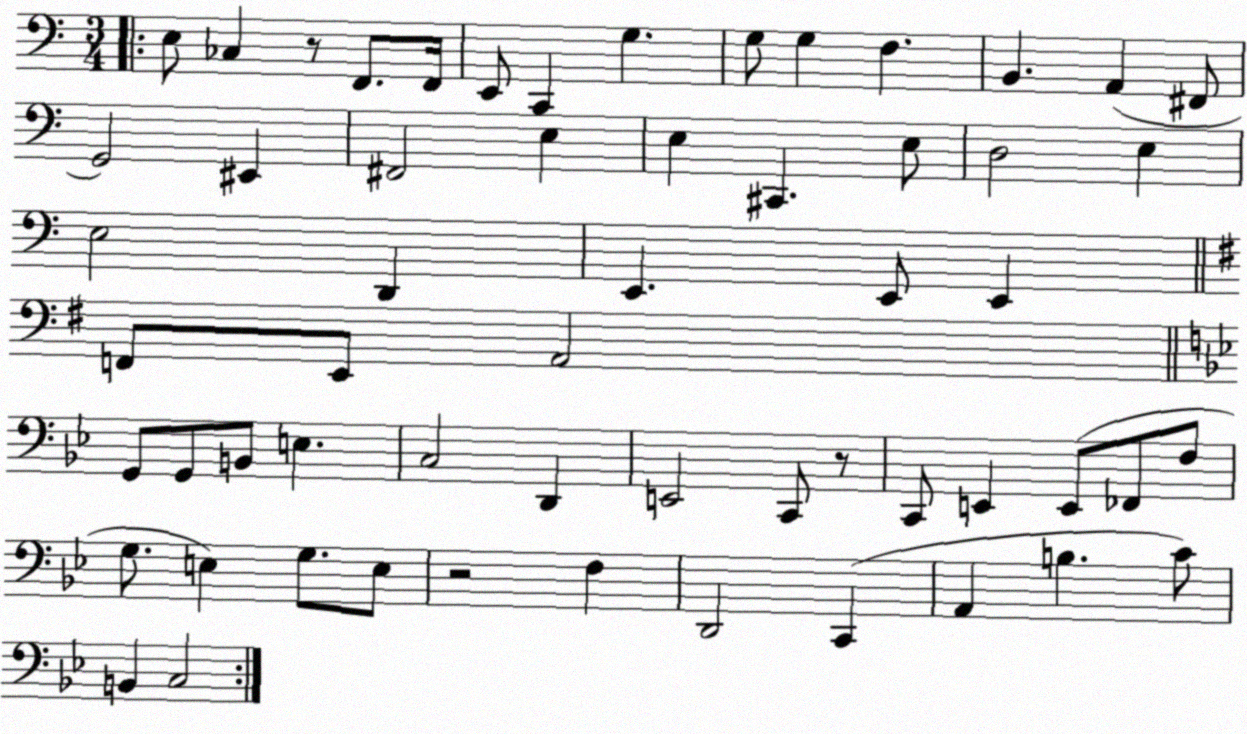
X:1
T:
M:3/4
L:1/8
K:C clef=bass
|: E, _C,2 z F,,3/2 F,,/2 | E,, C,,2 G,3 | G, G,2 F,3 | B,,3 (A,,2 ^F,, |
G,,4) ^E,,2 | ^F,,4 E,2 | E,2 ^C,,3 E, | D,4 E,2 |
E,4 D,,2 | E,,3 E,, E,,2 ||
K:G clef=bass
=F,, E,, A,,4 ||
K:Gm clef=bass
G,, G,, =B,, =E,3 | C,4 D,,2 | =E,,4 C,, z | C,, =E,,2 (=E,, _F,, =F, |
G,3/2 =E,2) G,3/2 =E, | z4 F,2 | D,,4 (C,,2 | A,,2 =B,3 C) |
=B,,2 C,4 :|